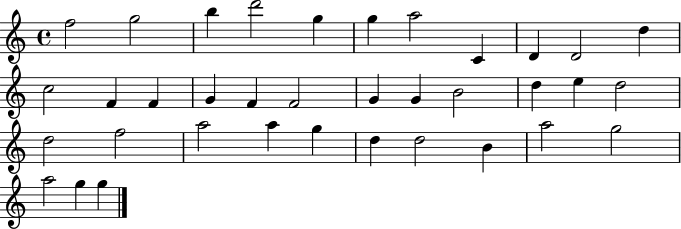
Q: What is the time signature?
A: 4/4